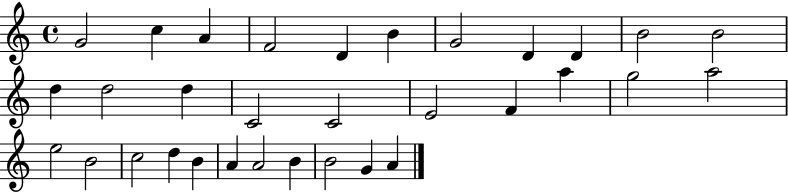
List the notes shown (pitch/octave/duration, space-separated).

G4/h C5/q A4/q F4/h D4/q B4/q G4/h D4/q D4/q B4/h B4/h D5/q D5/h D5/q C4/h C4/h E4/h F4/q A5/q G5/h A5/h E5/h B4/h C5/h D5/q B4/q A4/q A4/h B4/q B4/h G4/q A4/q